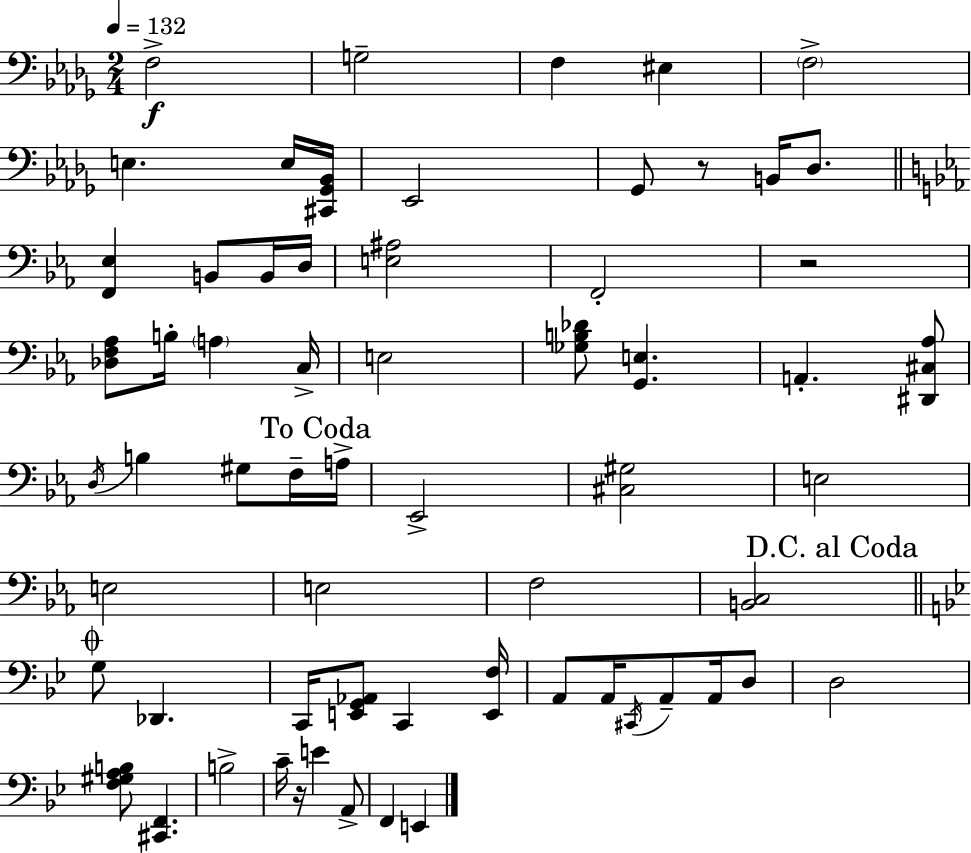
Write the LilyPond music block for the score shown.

{
  \clef bass
  \numericTimeSignature
  \time 2/4
  \key bes \minor
  \tempo 4 = 132
  f2->\f | g2-- | f4 eis4 | \parenthesize f2-> | \break e4. e16 <cis, ges, bes,>16 | ees,2 | ges,8 r8 b,16 des8. | \bar "||" \break \key ees \major <f, ees>4 b,8 b,16 d16 | <e ais>2 | f,2-. | r2 | \break <des f aes>8 b16-. \parenthesize a4 c16-> | e2 | <ges b des'>8 <g, e>4. | a,4.-. <dis, cis aes>8 | \break \acciaccatura { d16 } b4 gis8 f16-- a16-> | \once \override Score.RehearsalMark.break-visibility = #begin-of-line-invisible \once \override Score.RehearsalMark.self-alignment-X = #RIGHT \mark "To Coda" ees,2-> | <cis gis>2 | e2 | \break e2 | e2 | f2 | <b, c>2 | \break \once \override Score.RehearsalMark.break-visibility = #begin-of-line-invisible \once \override Score.RehearsalMark.self-alignment-X = #RIGHT \mark "D.C. al Coda" \bar "||" \break \key bes \major <>^\markup { \musicglyph "scripts.coda" } g8 des,4. | c,16 <e, g, aes,>8 c,4 <e, f>16 | a,8 a,16 \acciaccatura { cis,16 } a,8-- a,16 d8 | d2 | \break <f gis a b>8 <cis, f,>4. | b2-> | c'16-- r16 e'4 a,8-> | f,4 e,4 | \break \bar "|."
}